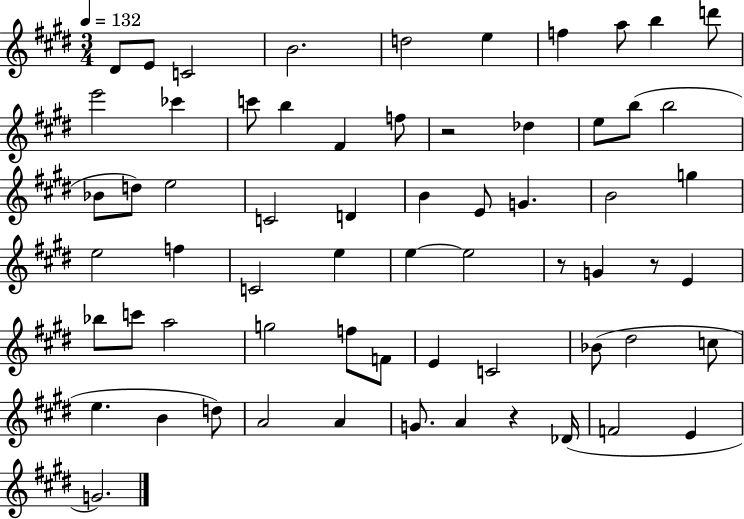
{
  \clef treble
  \numericTimeSignature
  \time 3/4
  \key e \major
  \tempo 4 = 132
  dis'8 e'8 c'2 | b'2. | d''2 e''4 | f''4 a''8 b''4 d'''8 | \break e'''2 ces'''4 | c'''8 b''4 fis'4 f''8 | r2 des''4 | e''8 b''8( b''2 | \break bes'8 d''8) e''2 | c'2 d'4 | b'4 e'8 g'4. | b'2 g''4 | \break e''2 f''4 | c'2 e''4 | e''4~ e''2 | r8 g'4 r8 e'4 | \break bes''8 c'''8 a''2 | g''2 f''8 f'8 | e'4 c'2 | bes'8( dis''2 c''8 | \break e''4. b'4 d''8) | a'2 a'4 | g'8. a'4 r4 des'16( | f'2 e'4 | \break g'2.) | \bar "|."
}